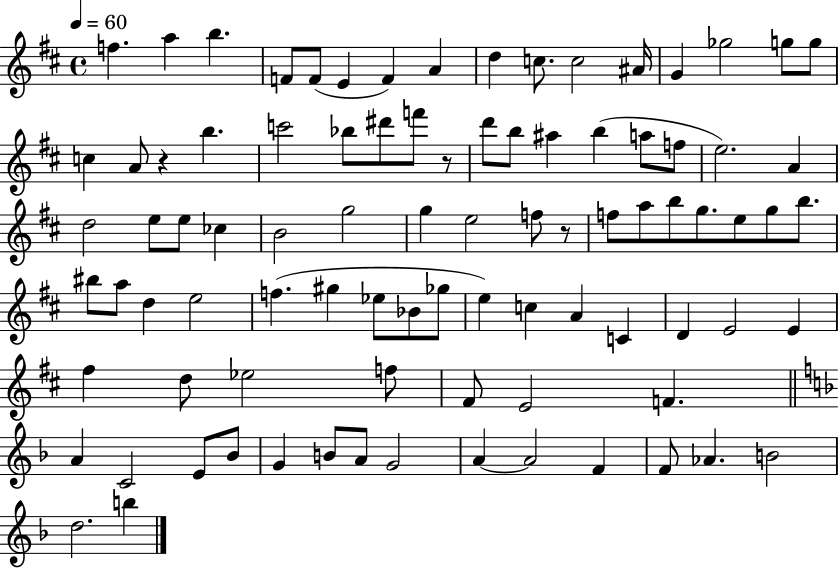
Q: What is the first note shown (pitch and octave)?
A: F5